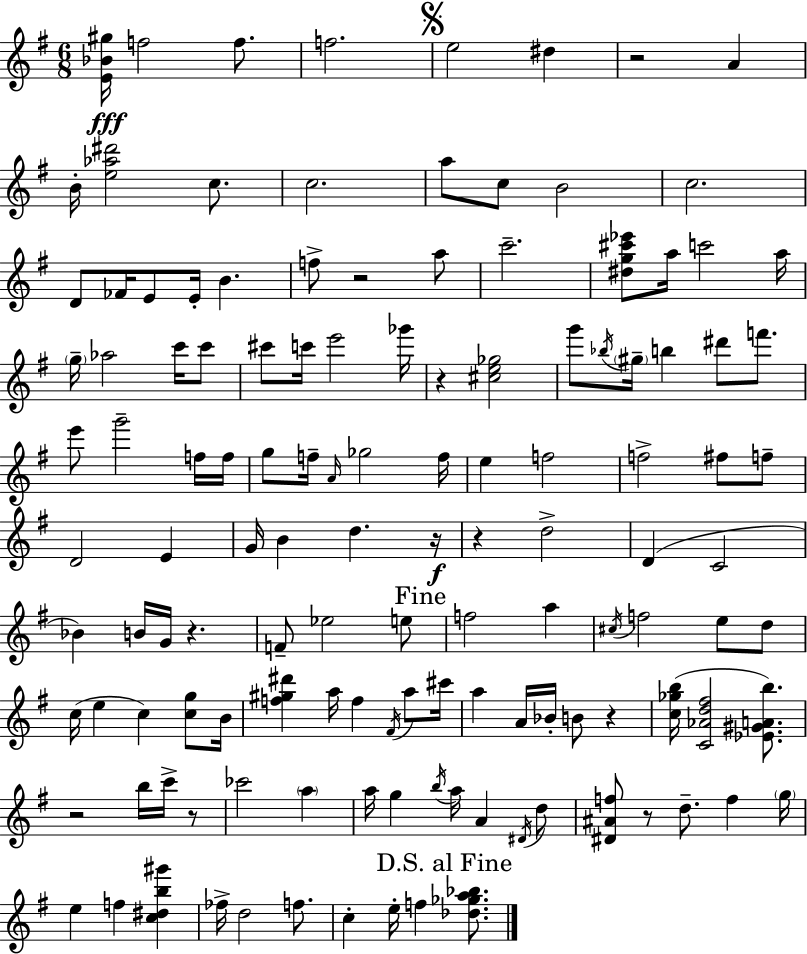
{
  \clef treble
  \numericTimeSignature
  \time 6/8
  \key g \major
  <e' bes' gis''>16\fff f''2 f''8. | f''2. | \mark \markup { \musicglyph "scripts.segno" } e''2 dis''4 | r2 a'4 | \break b'16-. <e'' aes'' dis'''>2 c''8. | c''2. | a''8 c''8 b'2 | c''2. | \break d'8 fes'16 e'8 e'16-. b'4. | f''8-> r2 a''8 | c'''2.-- | <dis'' g'' cis''' ees'''>8 a''16 c'''2 a''16 | \break \parenthesize g''16-- aes''2 c'''16 c'''8 | cis'''8 c'''16 e'''2 ges'''16 | r4 <cis'' e'' ges''>2 | g'''8 \acciaccatura { bes''16 } \parenthesize gis''16-- b''4 dis'''8 f'''8. | \break e'''8 g'''2-- f''16 f''16 | g''8 f''16-- \grace { a'16 } ges''2 f''16 | e''4 f''2 | f''2-> fis''8 f''8-- | \break d'2 e'4 | g'16 b'4 d''4. r16\f | r4 d''2-> | d'4( c'2 | \break bes'4) b'16 g'16 r4. | f'8-- ees''2 e''8 | \once \override Score.RehearsalMark.break-visibility = #begin-of-line-invisible \once \override Score.RehearsalMark.self-alignment-X = #RIGHT \mark "Fine" f''2 a''4 | \acciaccatura { cis''16 } f''2 e''8 d''8 | \break c''16( e''4 c''4) <c'' g''>8 b'16 | <f'' gis'' dis'''>4 a''16 f''4 \acciaccatura { fis'16 } a''8 cis'''16 | a''4 a'16 bes'16-. b'8 r4 | <c'' ges'' b''>16( <c' aes' d'' fis''>2 <ees' gis' a' b''>8.) | \break r2 b''16 c'''16-> r8 | ces'''2 \parenthesize a''4 | a''16 g''4 \acciaccatura { b''16 } a''16 a'4 \acciaccatura { dis'16 } d''8 | <dis' ais' f''>8 r8 d''8.-- f''4 \parenthesize g''16 | \break e''4 f''4 <c'' dis'' b'' gis'''>4 | fes''16-> d''2 f''8. | c''4-. e''16-. f''4 <des'' ges'' a'' bes''>8. | \once \override Score.RehearsalMark.break-visibility = #begin-of-line-invisible \once \override Score.RehearsalMark.self-alignment-X = #RIGHT \mark "D.S. al Fine" \bar "|."
}